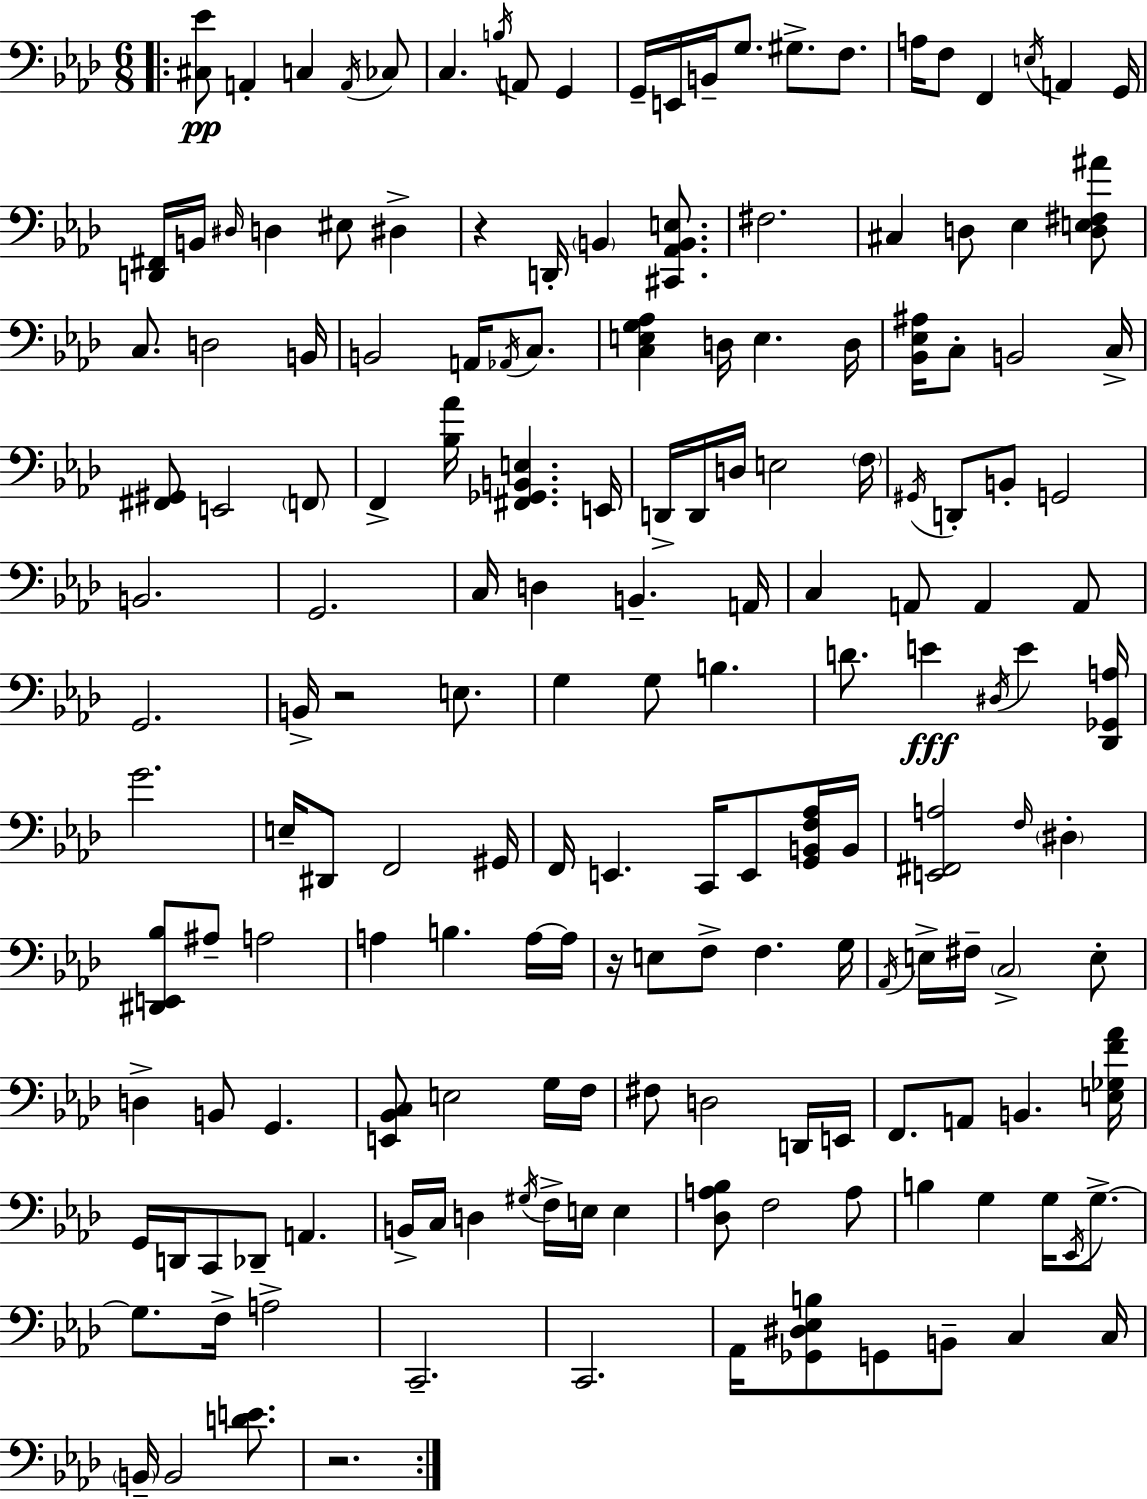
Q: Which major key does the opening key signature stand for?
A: Ab major